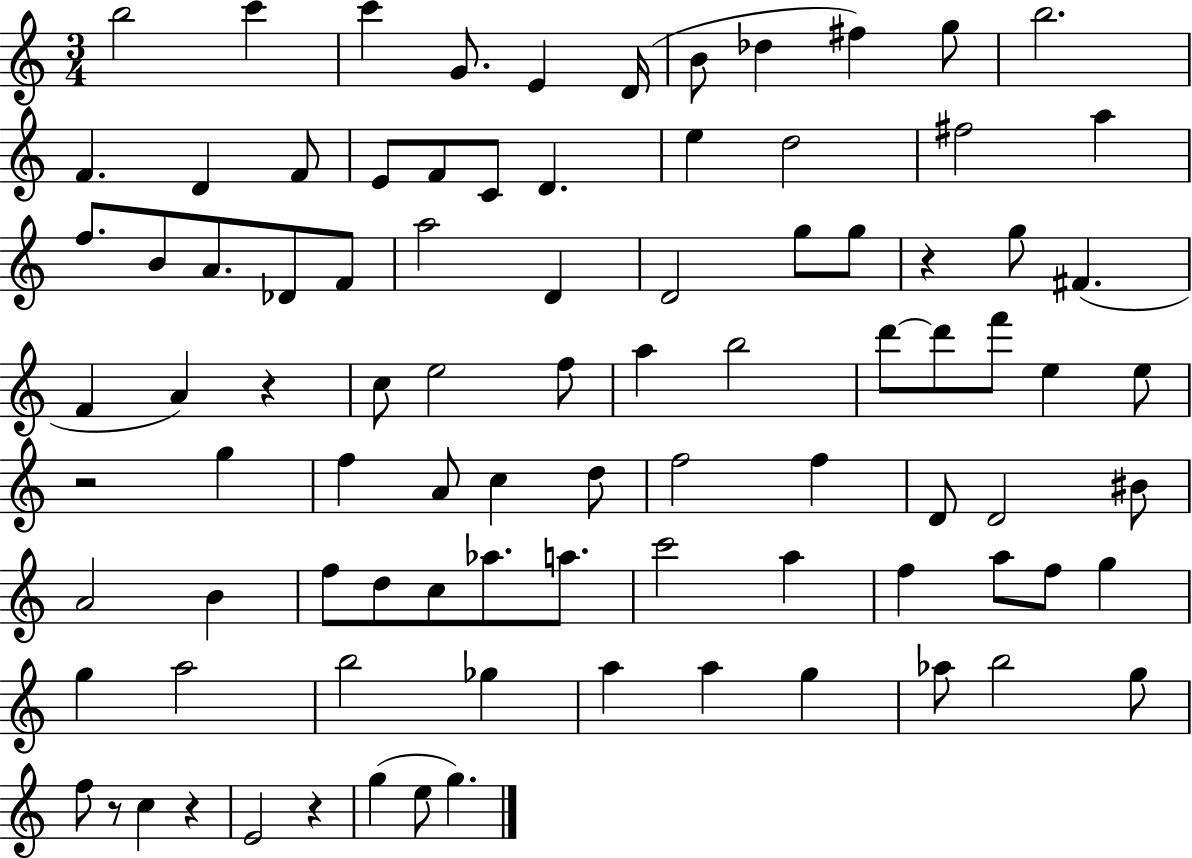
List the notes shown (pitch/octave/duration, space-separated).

B5/h C6/q C6/q G4/e. E4/q D4/s B4/e Db5/q F#5/q G5/e B5/h. F4/q. D4/q F4/e E4/e F4/e C4/e D4/q. E5/q D5/h F#5/h A5/q F5/e. B4/e A4/e. Db4/e F4/e A5/h D4/q D4/h G5/e G5/e R/q G5/e F#4/q. F4/q A4/q R/q C5/e E5/h F5/e A5/q B5/h D6/e D6/e F6/e E5/q E5/e R/h G5/q F5/q A4/e C5/q D5/e F5/h F5/q D4/e D4/h B#4/e A4/h B4/q F5/e D5/e C5/e Ab5/e. A5/e. C6/h A5/q F5/q A5/e F5/e G5/q G5/q A5/h B5/h Gb5/q A5/q A5/q G5/q Ab5/e B5/h G5/e F5/e R/e C5/q R/q E4/h R/q G5/q E5/e G5/q.